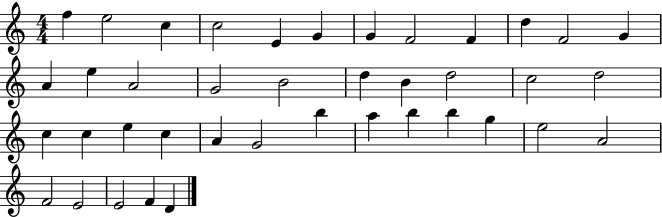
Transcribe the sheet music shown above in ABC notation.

X:1
T:
M:4/4
L:1/8
K:C
f2 e4 c2 | c4 E2 G2 | G2 F4 F2 | d2 F4 G2 |
A2 e2 A4 | G4 B4 | d2 B2 d4 | c4 d4 |
c2 c2 e2 c2 | A2 G4 b2 | a2 b2 b2 g2 | e4 A4 |
F4 E4 | E4 F2 D2 |]